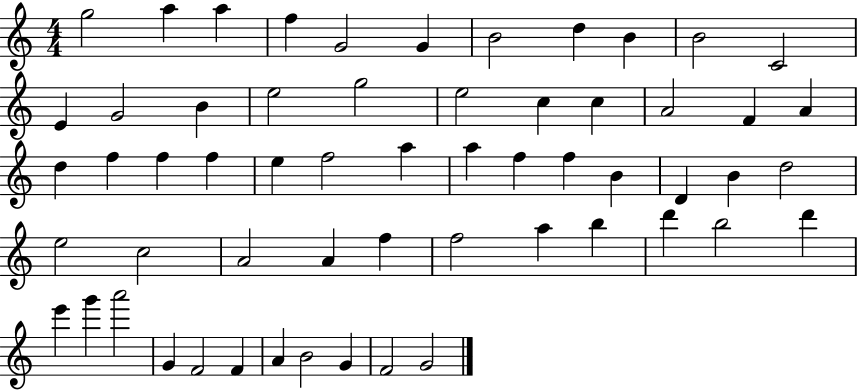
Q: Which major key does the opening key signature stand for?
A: C major